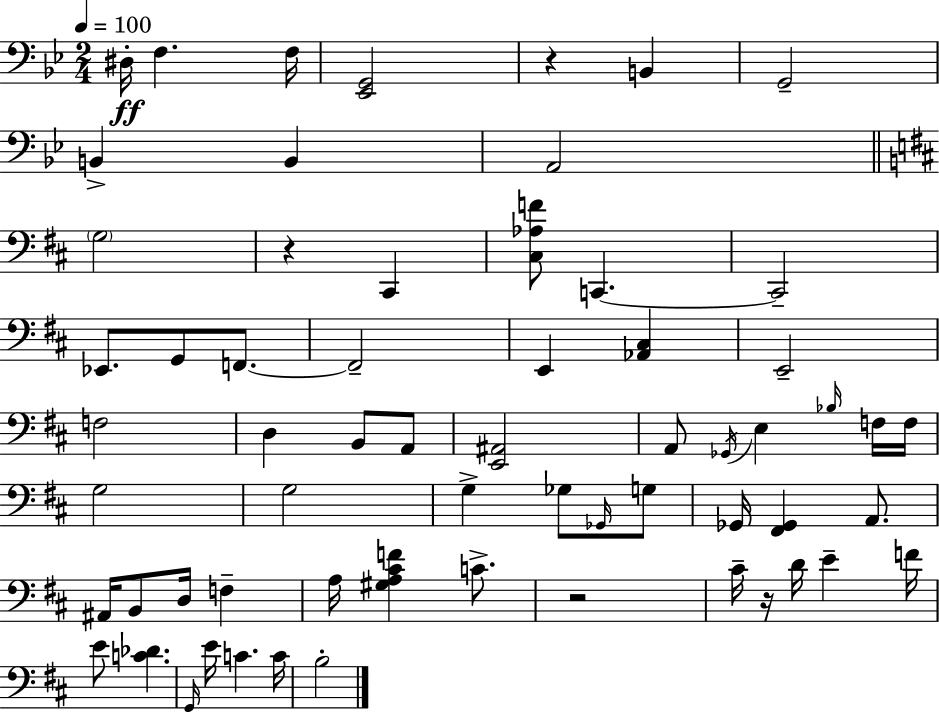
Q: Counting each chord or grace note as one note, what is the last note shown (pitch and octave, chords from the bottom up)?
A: B3